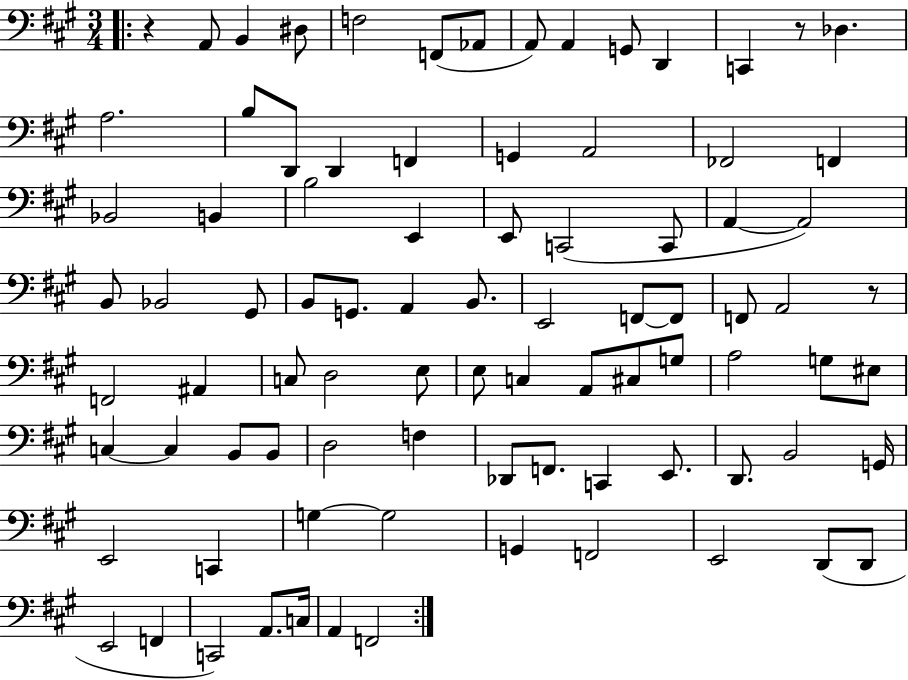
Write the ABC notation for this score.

X:1
T:
M:3/4
L:1/8
K:A clef=bass
|: z2 A,, B,,2 ^D, | =F,4 (=F,, _A,, | A,,) A,,2 =G,, D,,2 | =C,,2 z _D,3 |
A,6 | B, D,, D,,2 =F,,2 | =G,,2 A,,4 | _F,,4 =F,,2 |
_B,,4 =B,,2 | B,4 E,,2 | E,, (=C,,4 =C,, | A,,2- A,,4) |
B,, _B,,4 G,, | B,, =G,,3/2 A,,2 B,,3/2 | E,,4 =F,,- =F,, | =F,, A,,4 z |
=F,,4 ^A,,2 | =C, D,4 E, | E, =C,2 A,, ^C, =G, | A,4 =G, ^E, |
=C,2- =C,2 B,, B,, | D,4 =F,2 | _D,, =F,,3/2 =C,,2 E,,3/2 | D,,3/2 B,,4 =G,,/2 |
E,,4 =C,,2 | =G,2- =G,4 | =G,,2 =F,,4 | E,,4 (D,, D,, |
E,,4 =F,,2 | =C,,4) A,,3/2 =C,/2 | A,,2 =F,,4 :|